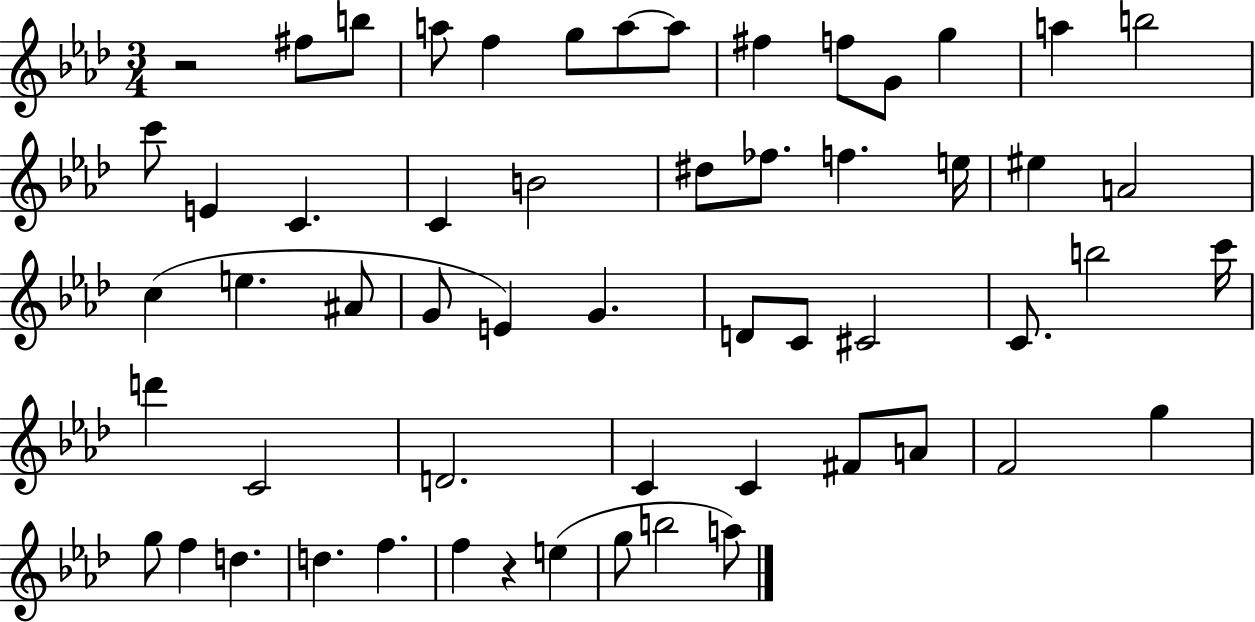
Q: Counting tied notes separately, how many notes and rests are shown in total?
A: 57